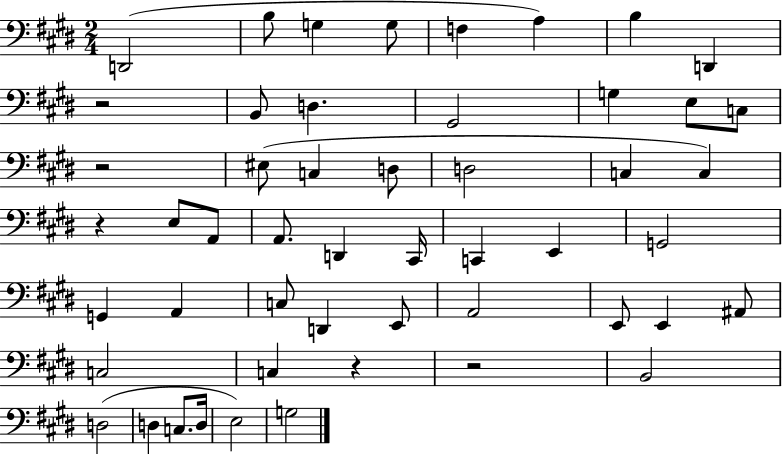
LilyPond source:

{
  \clef bass
  \numericTimeSignature
  \time 2/4
  \key e \major
  d,2( | b8 g4 g8 | f4 a4) | b4 d,4 | \break r2 | b,8 d4. | gis,2 | g4 e8 c8 | \break r2 | eis8( c4 d8 | d2 | c4 c4) | \break r4 e8 a,8 | a,8. d,4 cis,16 | c,4 e,4 | g,2 | \break g,4 a,4 | c8 d,4 e,8 | a,2 | e,8 e,4 ais,8 | \break c2 | c4 r4 | r2 | b,2 | \break d2( | d4 c8. d16 | e2) | g2 | \break \bar "|."
}